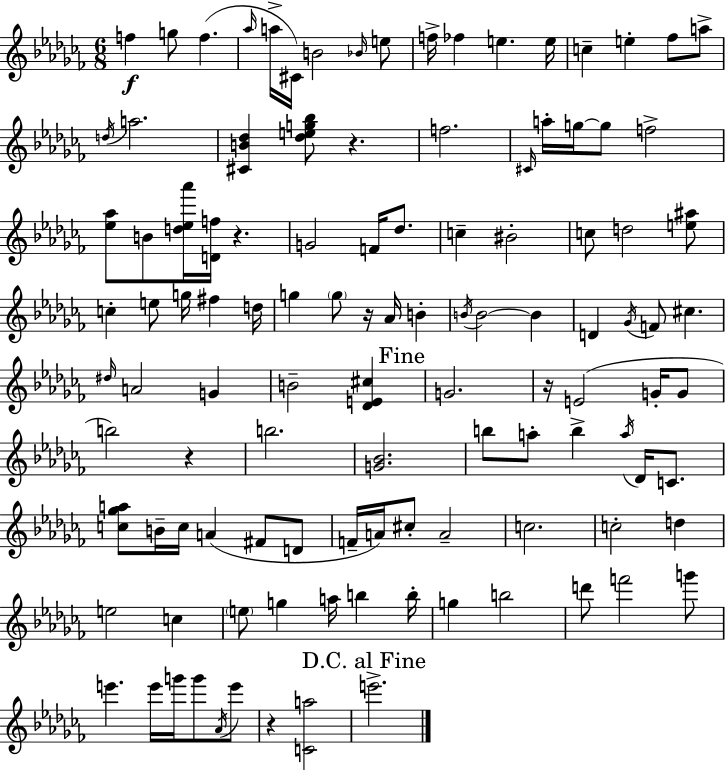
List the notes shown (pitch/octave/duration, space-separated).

F5/q G5/e F5/q. {Ab5/s} A5/s C#4/s B4/h {Bb4/s} E5/e F5/s Fb5/q E5/q. E5/s C5/q E5/q Fb5/e A5/e {D5/s} A5/h. [C#4,B4,Db5]/q [Db5,E5,G5,Bb5]/e R/q. F5/h. {C#4/s} A5/s G5/s G5/e F5/h [Eb5,Ab5]/e B4/e [D5,Eb5,Ab6]/s [D4,F5]/s R/q. G4/h F4/s Db5/e. C5/q B#4/h C5/e D5/h [E5,A#5]/e C5/q E5/e G5/s F#5/q D5/s G5/q G5/e R/s Ab4/s B4/q {B4/s} B4/h B4/q D4/q {Gb4/s} F4/e C#5/q. {D#5/s} A4/h G4/q B4/h [Db4,E4,C#5]/q G4/h. R/s E4/h G4/s G4/e B5/h R/q B5/h. [G4,Bb4]/h. B5/e A5/e B5/q {A5/s} Db4/s C4/e. [C5,Gb5,A5]/e B4/s C5/s A4/q F#4/e D4/e F4/s A4/s C#5/e A4/h C5/h. C5/h D5/q E5/h C5/q E5/e G5/q A5/s B5/q B5/s G5/q B5/h D6/e F6/h G6/e E6/q. E6/s G6/s G6/e {Ab4/s} E6/e R/q [C4,A5]/h E6/h.